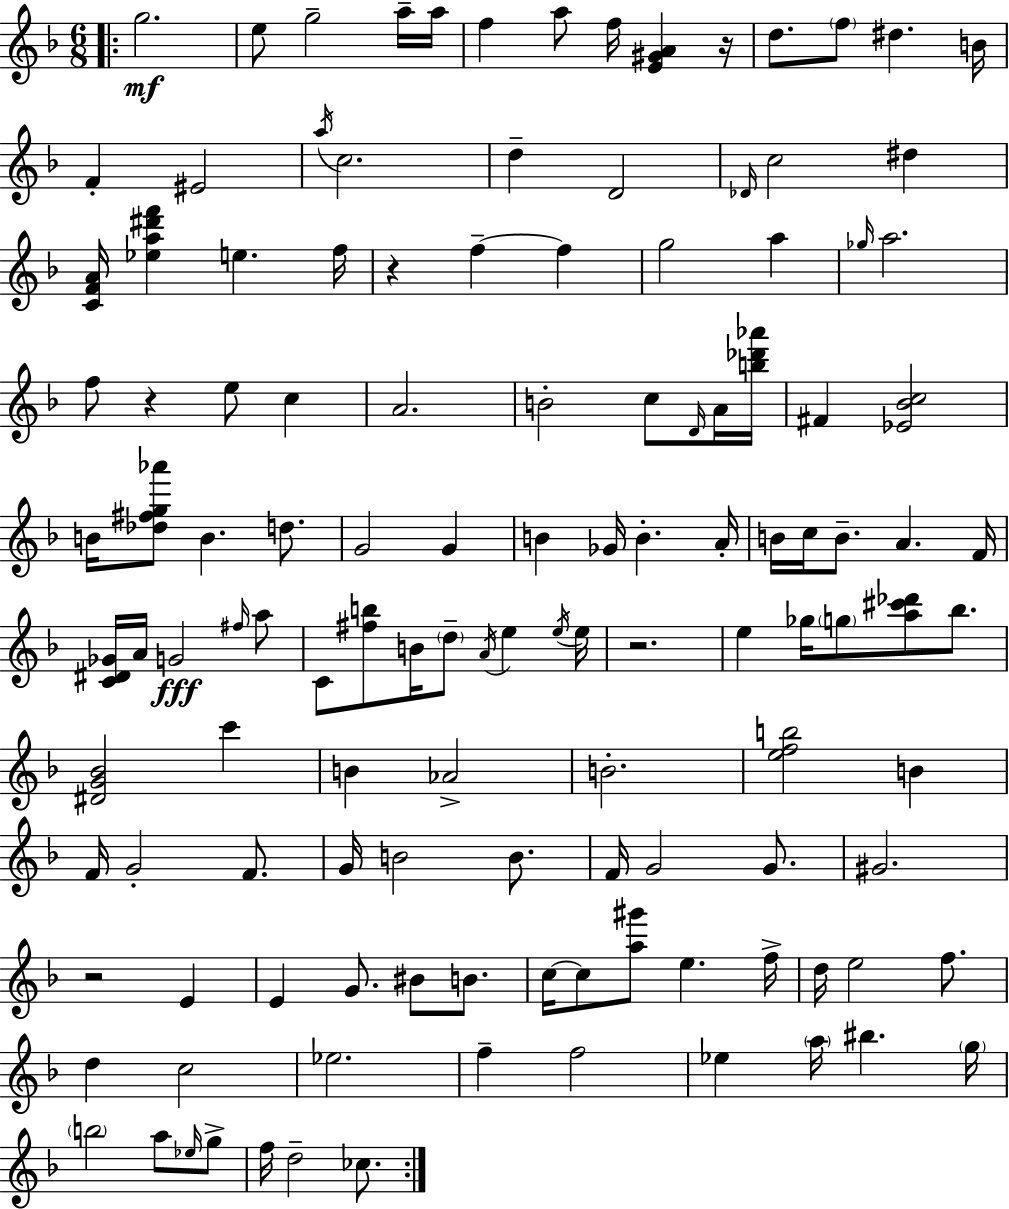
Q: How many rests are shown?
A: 5